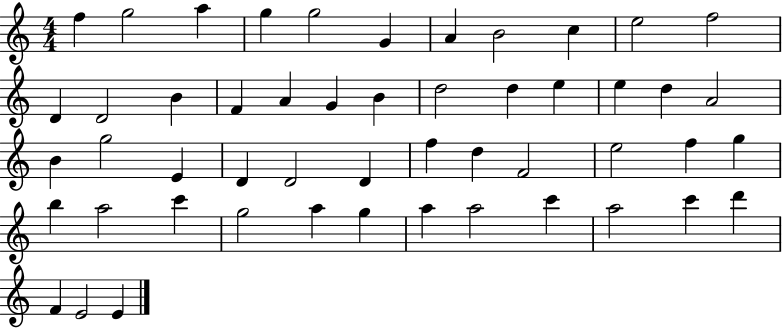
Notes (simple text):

F5/q G5/h A5/q G5/q G5/h G4/q A4/q B4/h C5/q E5/h F5/h D4/q D4/h B4/q F4/q A4/q G4/q B4/q D5/h D5/q E5/q E5/q D5/q A4/h B4/q G5/h E4/q D4/q D4/h D4/q F5/q D5/q F4/h E5/h F5/q G5/q B5/q A5/h C6/q G5/h A5/q G5/q A5/q A5/h C6/q A5/h C6/q D6/q F4/q E4/h E4/q